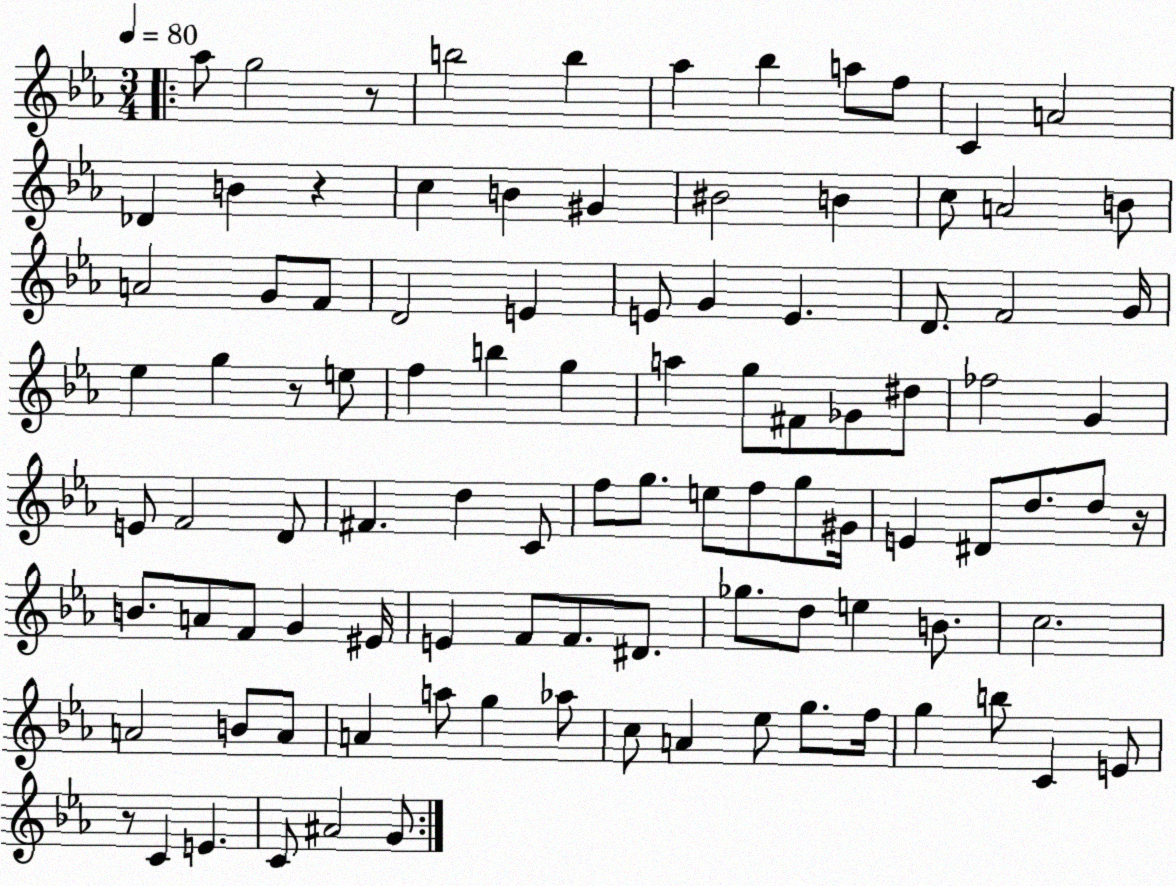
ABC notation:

X:1
T:
M:3/4
L:1/8
Q:1/4=80
K:Eb
|: a g4 z | =b4 =b2 | a2 b2 =a f | C2 =A4 |
_D2 =B2 z2 | c2 =B2 ^G2 | ^B4 =B2 | c =A4 =B |
=A4 G F | D4 =E2 | =E G2 =E3 | D3/2 F4 G/2 |
e2 g2 z =e | f2 =b2 g2 | =a2 g ^F _G ^d | _f4 G2 |
=E F4 D | ^F3 d2 C | f g3/2 =e f g ^G/2 | =E2 ^D =d3/2 =d z/2 |
=B3/2 =A F G2 ^E/2 | =E2 F F3/2 ^D3/2 | _g3/2 d =e2 =B3/2 | c6 |
=A4 =B =A | =A2 =a g2 _a | c =A2 e g3/2 f/2 | g2 =b C2 =E |
z C2 =E3 | C ^A4 G :|